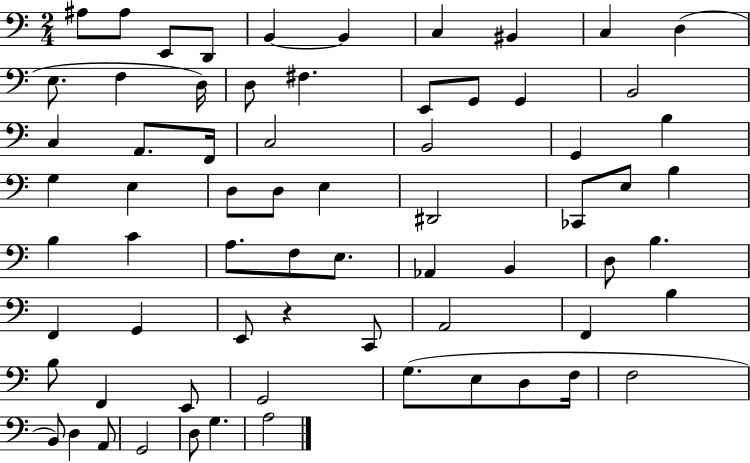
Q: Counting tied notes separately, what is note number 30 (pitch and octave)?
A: D3